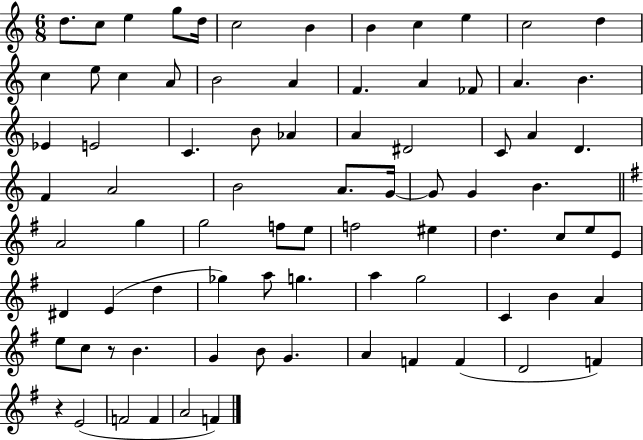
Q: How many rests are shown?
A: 2